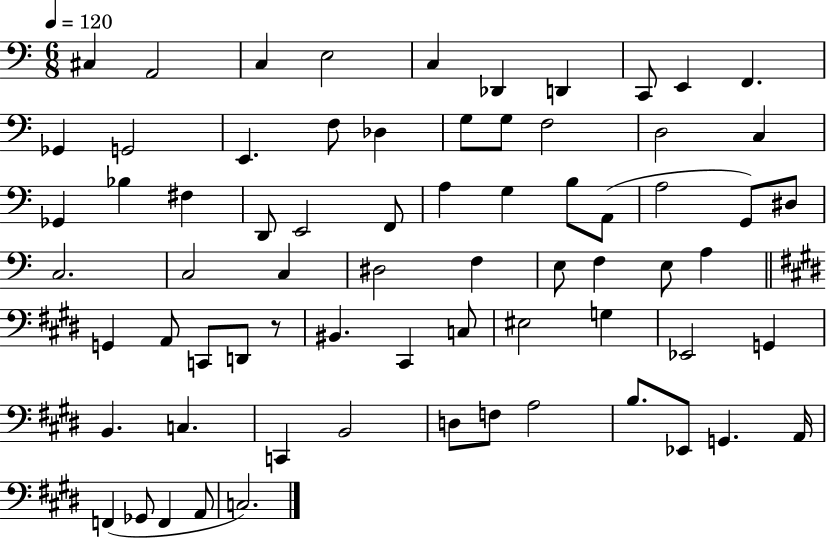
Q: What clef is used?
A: bass